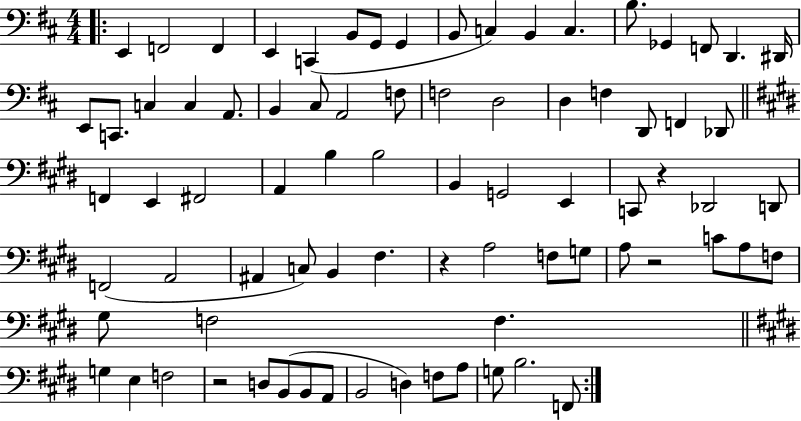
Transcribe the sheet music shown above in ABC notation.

X:1
T:
M:4/4
L:1/8
K:D clef=bass
|: E,,2 =F,,4 =F,,2 | E,,2 (=C,,2 B,, G,, G,,2 | B,, =C,2) B,,2 =C,3 | B,3/2 _G,,2 =F,, D,,3 ^D,,/2 |
E,, =C,,3/2 =C,2 =C,2 A,,3/2 | B,,2 C, A,,4 =F, | =F,4 D,4 | D,2 =F,2 D,, =F,,2 _D,, ||
K:E clef=bass
=F,,2 E,,2 ^F,,4 | A,,2 B,2 B,4 | B,,2 =G,,4 E,,2 | =C,, z2 _D,,4 =D,, |
(=F,,4 A,,4 | ^A,,2 =C,) B,,2 F,3 | z2 A,4 =F, =G, | A, z4 =C A, =F, |
G, =F,4 =F,3 ||
K:E clef=bass
=G,2 E,2 =F,4 | z4 =D, (B,, B,, A,, | B,,4 =D,2) =F, A, | =G, B,6 =F,, :|